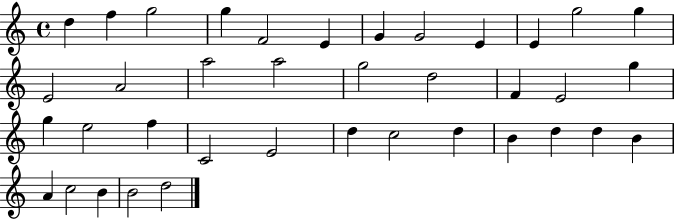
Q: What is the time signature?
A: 4/4